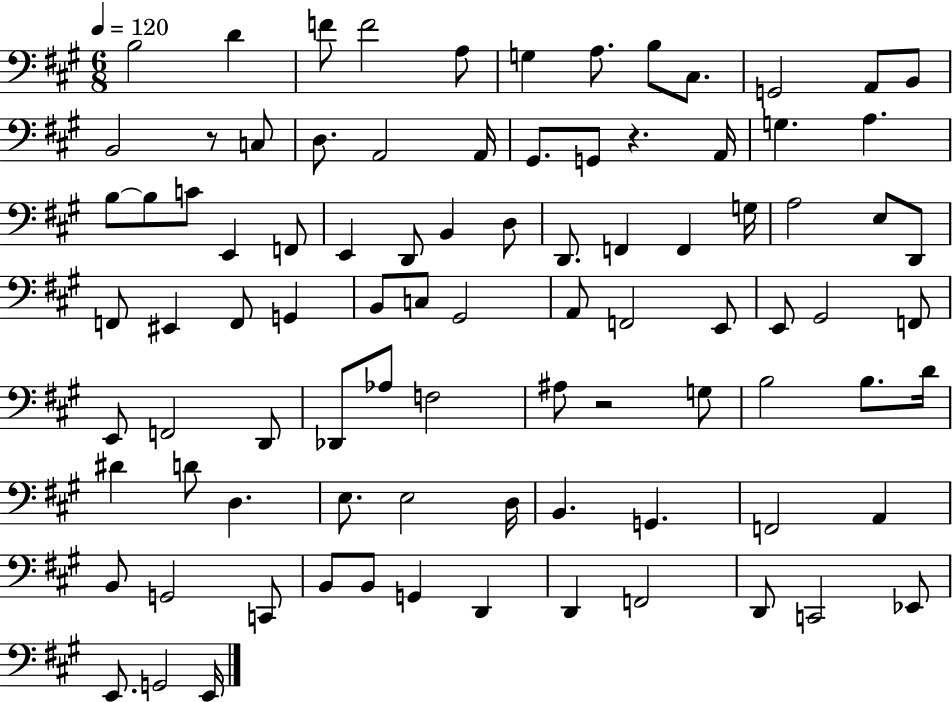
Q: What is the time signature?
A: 6/8